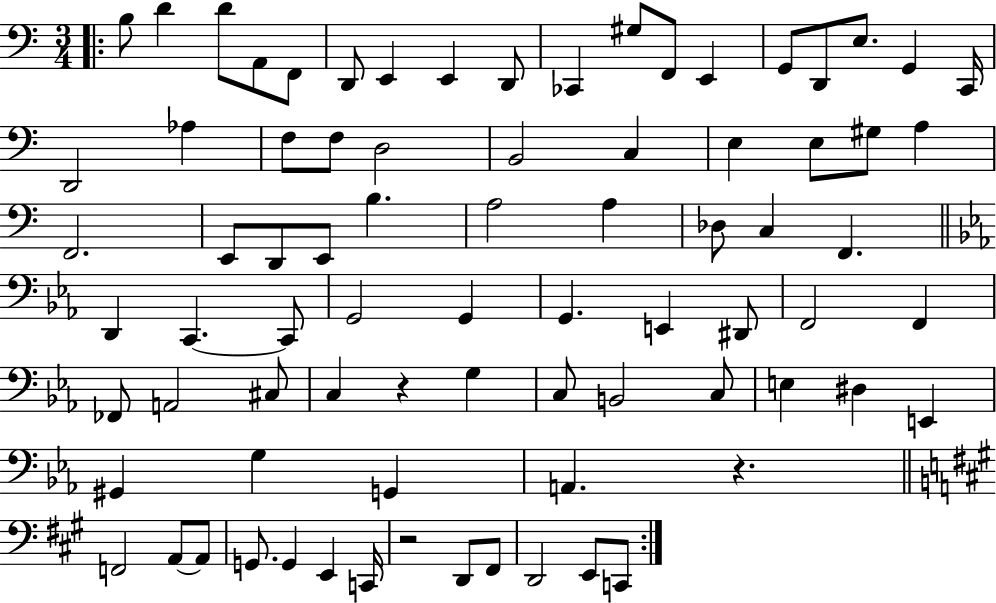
{
  \clef bass
  \numericTimeSignature
  \time 3/4
  \key c \major
  \repeat volta 2 { \bar ".|:" b8 d'4 d'8 a,8 f,8 | d,8 e,4 e,4 d,8 | ces,4 gis8 f,8 e,4 | g,8 d,8 e8. g,4 c,16 | \break d,2 aes4 | f8 f8 d2 | b,2 c4 | e4 e8 gis8 a4 | \break f,2. | e,8 d,8 e,8 b4. | a2 a4 | des8 c4 f,4. | \break \bar "||" \break \key ees \major d,4 c,4.~ c,8 | g,2 g,4 | g,4. e,4 dis,8 | f,2 f,4 | \break fes,8 a,2 cis8 | c4 r4 g4 | c8 b,2 c8 | e4 dis4 e,4 | \break gis,4 g4 g,4 | a,4. r4. | \bar "||" \break \key a \major f,2 a,8~ a,8 | g,8. g,4 e,4 c,16 | r2 d,8 fis,8 | d,2 e,8 c,8 | \break }
}